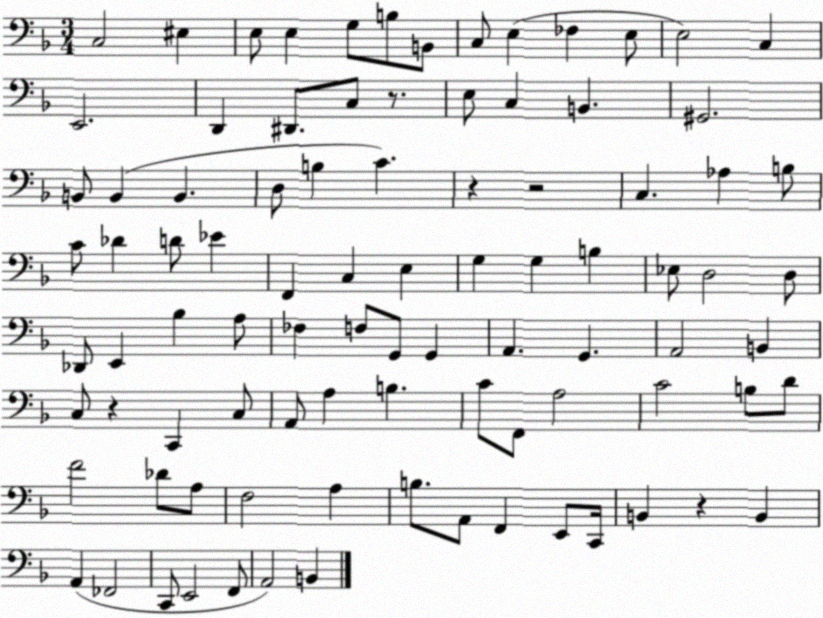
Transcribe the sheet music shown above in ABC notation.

X:1
T:
M:3/4
L:1/8
K:F clef=bass
C,4 ^E,2 | E, E,2 G, =B, =B,, | C, (E,2 _F,2 E, | E,4) C,2 |
E,,6 | D,,2 ^D,,3/2 C, z3/2 | E, C,2 =B,,3 | ^G,,6 |
=B,, (=B,,2 =B,,3 | D, =B,2 C3) | z2 z4 | C,3 _A,2 =B, |
C _D2 =D _E2 | F,,2 C,2 E,2 | G,2 G,2 =B,2 | _E, D,4 D, |
_D,, E,,2 B,2 A, | _F,2 =F, G,, G,,2 | A,,3 G,,3 | A,,4 =B,,2 |
C, z2 C,,2 C, | A,, A,2 =B,3 | C F,, A,4 | C4 =B, D |
F4 _D A, | F,4 A,2 | =B,3/2 A,, F,,2 E,, C,,/2 | =B,,2 z2 =B,,2 |
(A,,2 _F,,4 | C,, E,,4 F,, | A,,4) =B,,2 |]